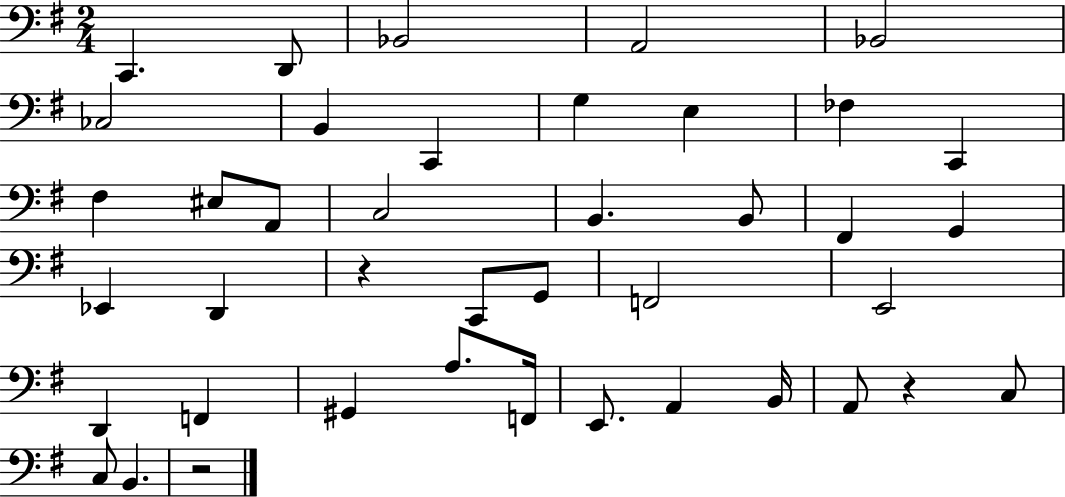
C2/q. D2/e Bb2/h A2/h Bb2/h Cb3/h B2/q C2/q G3/q E3/q Fb3/q C2/q F#3/q E#3/e A2/e C3/h B2/q. B2/e F#2/q G2/q Eb2/q D2/q R/q C2/e G2/e F2/h E2/h D2/q F2/q G#2/q A3/e. F2/s E2/e. A2/q B2/s A2/e R/q C3/e C3/e B2/q. R/h